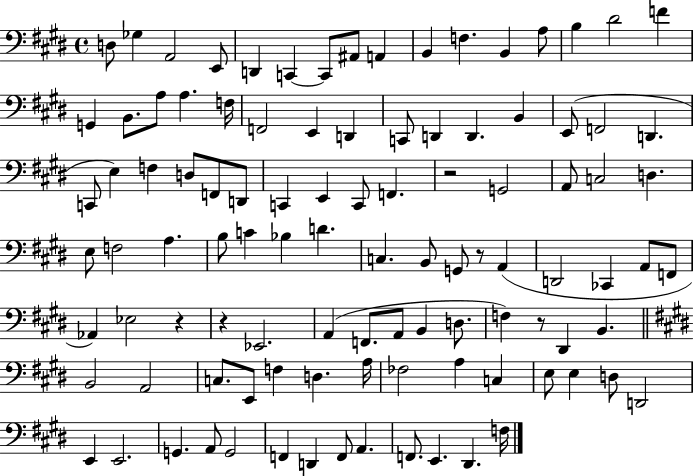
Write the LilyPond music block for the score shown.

{
  \clef bass
  \time 4/4
  \defaultTimeSignature
  \key e \major
  d8 ges4 a,2 e,8 | d,4 c,4~ c,8 ais,8 a,4 | b,4 f4. b,4 a8 | b4 dis'2 f'4 | \break g,4 b,8. a8 a4. f16 | f,2 e,4 d,4 | c,8 d,4 d,4. b,4 | e,8( f,2 d,4. | \break c,8 e4) f4 d8 f,8 d,8 | c,4 e,4 c,8 f,4. | r2 g,2 | a,8 c2 d4. | \break e8 f2 a4. | b8 c'4 bes4 d'4. | c4. b,8 g,8 r8 a,4( | d,2 ces,4 a,8 f,8 | \break aes,4) ees2 r4 | r4 ees,2. | a,4( f,8. a,8 b,4 d8. | f4) r8 dis,4 b,4. | \break \bar "||" \break \key e \major b,2 a,2 | c8. e,8 f4 d4. a16 | fes2 a4 c4 | e8 e4 d8 d,2 | \break e,4 e,2. | g,4. a,8 g,2 | f,4 d,4 f,8 a,4. | f,8. e,4. dis,4. f16 | \break \bar "|."
}